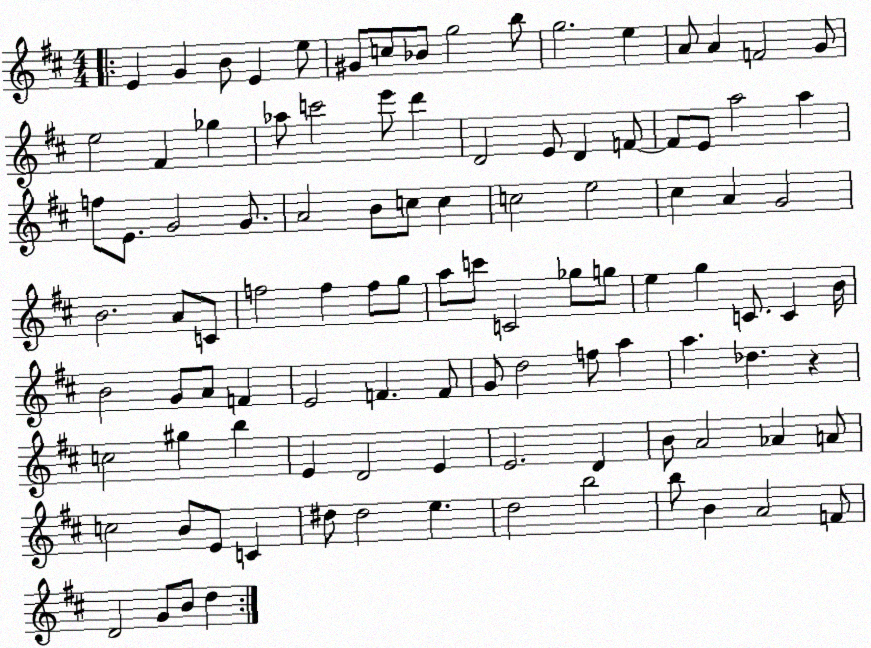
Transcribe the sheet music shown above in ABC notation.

X:1
T:
M:4/4
L:1/8
K:D
|: E2 G2 B E2 e | ^G =c _B =g4 =b | g6 e2 | A A2 =F4 G |
e4 F2 _g2 | _a =c'4 e' d'2 | D4 E D2 =F- | =F E a4 a2 |
=f E3/2 G4 G3/2 | A4 B =c =c2 | =c4 e4 | c2 A2 G4 |
B6 A =C | =f4 =f2 =f g | a =c' =C4 _g =g | e2 g2 =C3/2 =C2 B/2 |
B4 G A =F2 | E4 =F3 =F | G d4 =f a2 | a3 _d3 z2 |
=c4 ^g2 b2 | E2 D4 E2 | E6 D2 | B A4 _A2 =A |
=c4 B E =C2 | ^d ^d4 e3 | d4 b4 | b B2 A4 =F |
D4 G B d2 :|